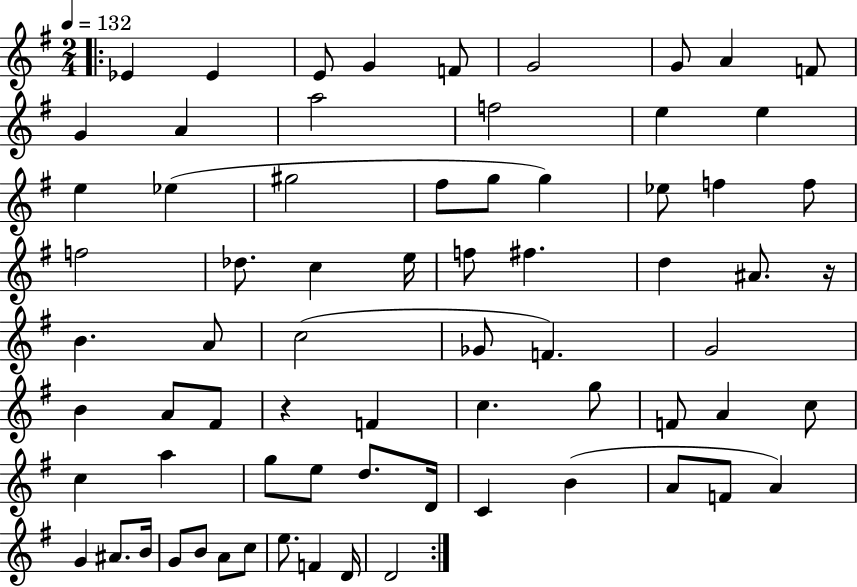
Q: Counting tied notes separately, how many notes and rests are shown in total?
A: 71